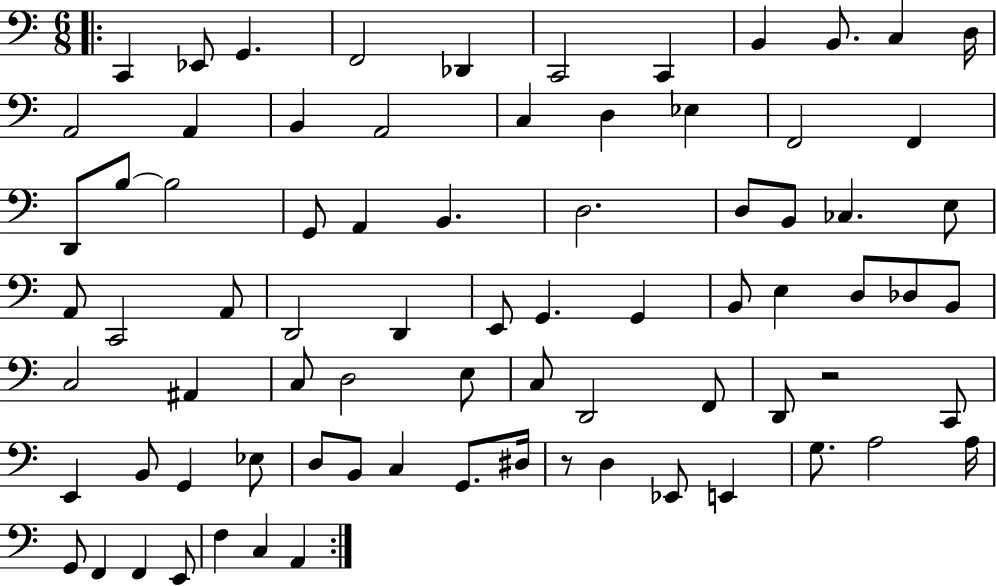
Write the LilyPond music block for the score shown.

{
  \clef bass
  \numericTimeSignature
  \time 6/8
  \key c \major
  \repeat volta 2 { \bar ".|:" c,4 ees,8 g,4. | f,2 des,4 | c,2 c,4 | b,4 b,8. c4 d16 | \break a,2 a,4 | b,4 a,2 | c4 d4 ees4 | f,2 f,4 | \break d,8 b8~ b2 | g,8 a,4 b,4. | d2. | d8 b,8 ces4. e8 | \break a,8 c,2 a,8 | d,2 d,4 | e,8 g,4. g,4 | b,8 e4 d8 des8 b,8 | \break c2 ais,4 | c8 d2 e8 | c8 d,2 f,8 | d,8 r2 c,8 | \break e,4 b,8 g,4 ees8 | d8 b,8 c4 g,8. dis16 | r8 d4 ees,8 e,4 | g8. a2 a16 | \break g,8 f,4 f,4 e,8 | f4 c4 a,4 | }
}